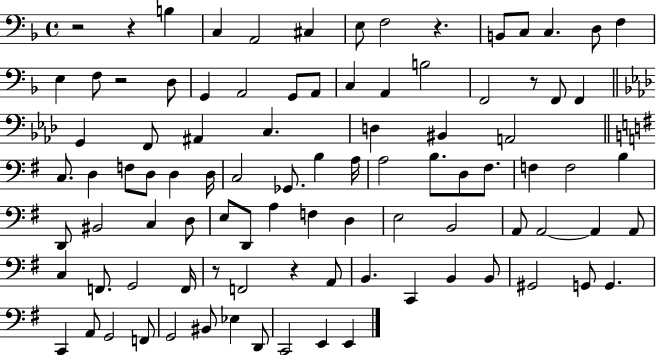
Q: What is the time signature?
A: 4/4